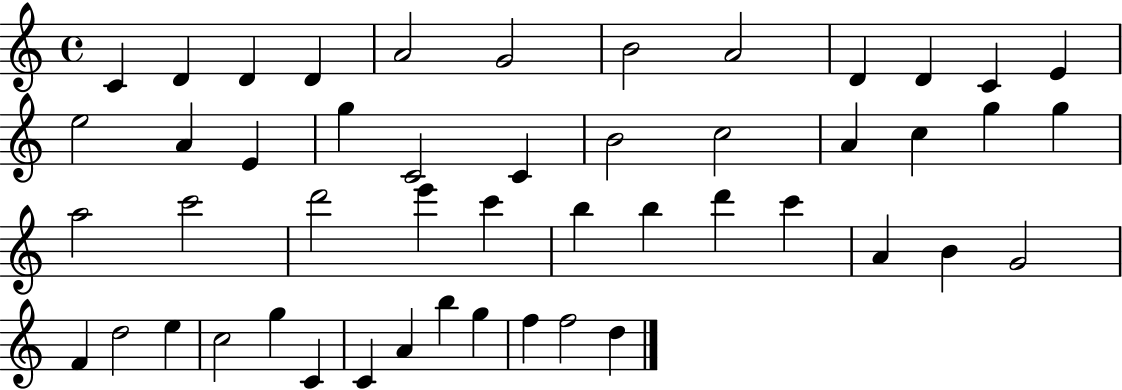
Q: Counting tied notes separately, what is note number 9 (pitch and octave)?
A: D4